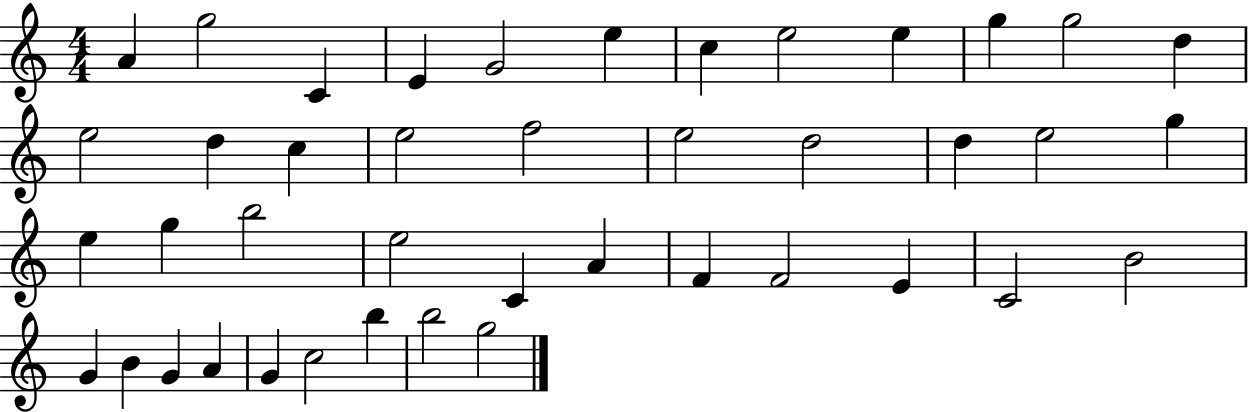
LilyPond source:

{
  \clef treble
  \numericTimeSignature
  \time 4/4
  \key c \major
  a'4 g''2 c'4 | e'4 g'2 e''4 | c''4 e''2 e''4 | g''4 g''2 d''4 | \break e''2 d''4 c''4 | e''2 f''2 | e''2 d''2 | d''4 e''2 g''4 | \break e''4 g''4 b''2 | e''2 c'4 a'4 | f'4 f'2 e'4 | c'2 b'2 | \break g'4 b'4 g'4 a'4 | g'4 c''2 b''4 | b''2 g''2 | \bar "|."
}